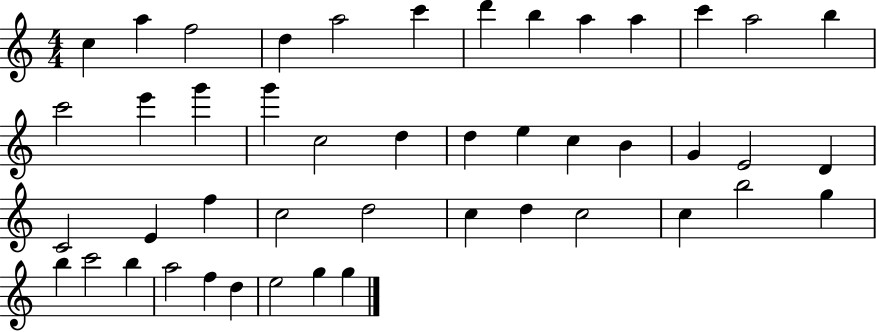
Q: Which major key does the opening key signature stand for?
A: C major